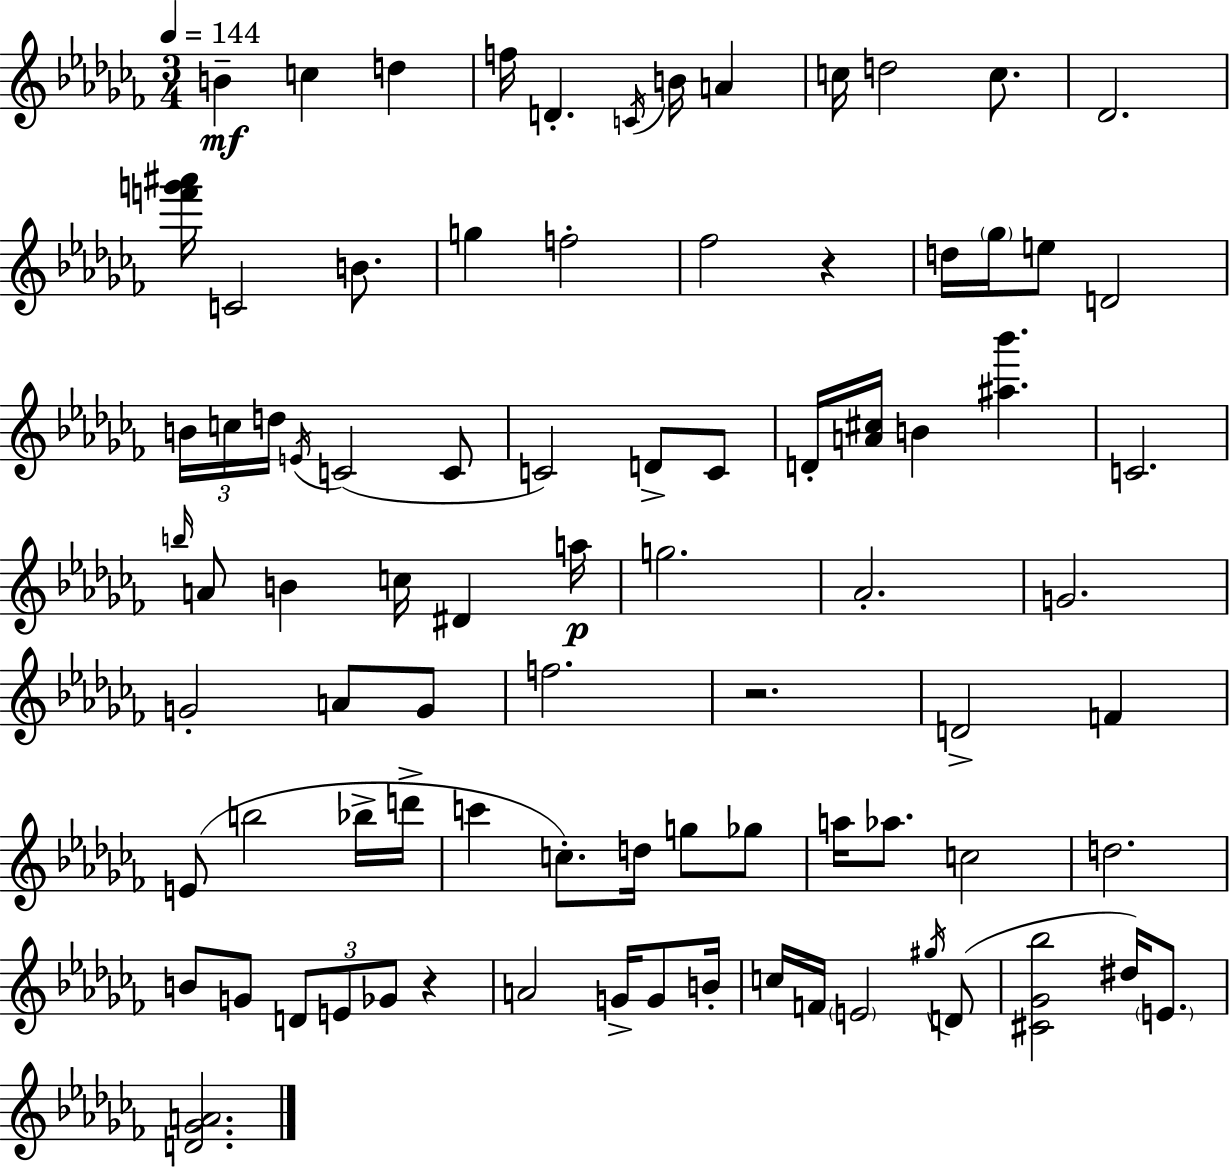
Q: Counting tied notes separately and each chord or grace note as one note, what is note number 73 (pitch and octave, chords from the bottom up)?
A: B4